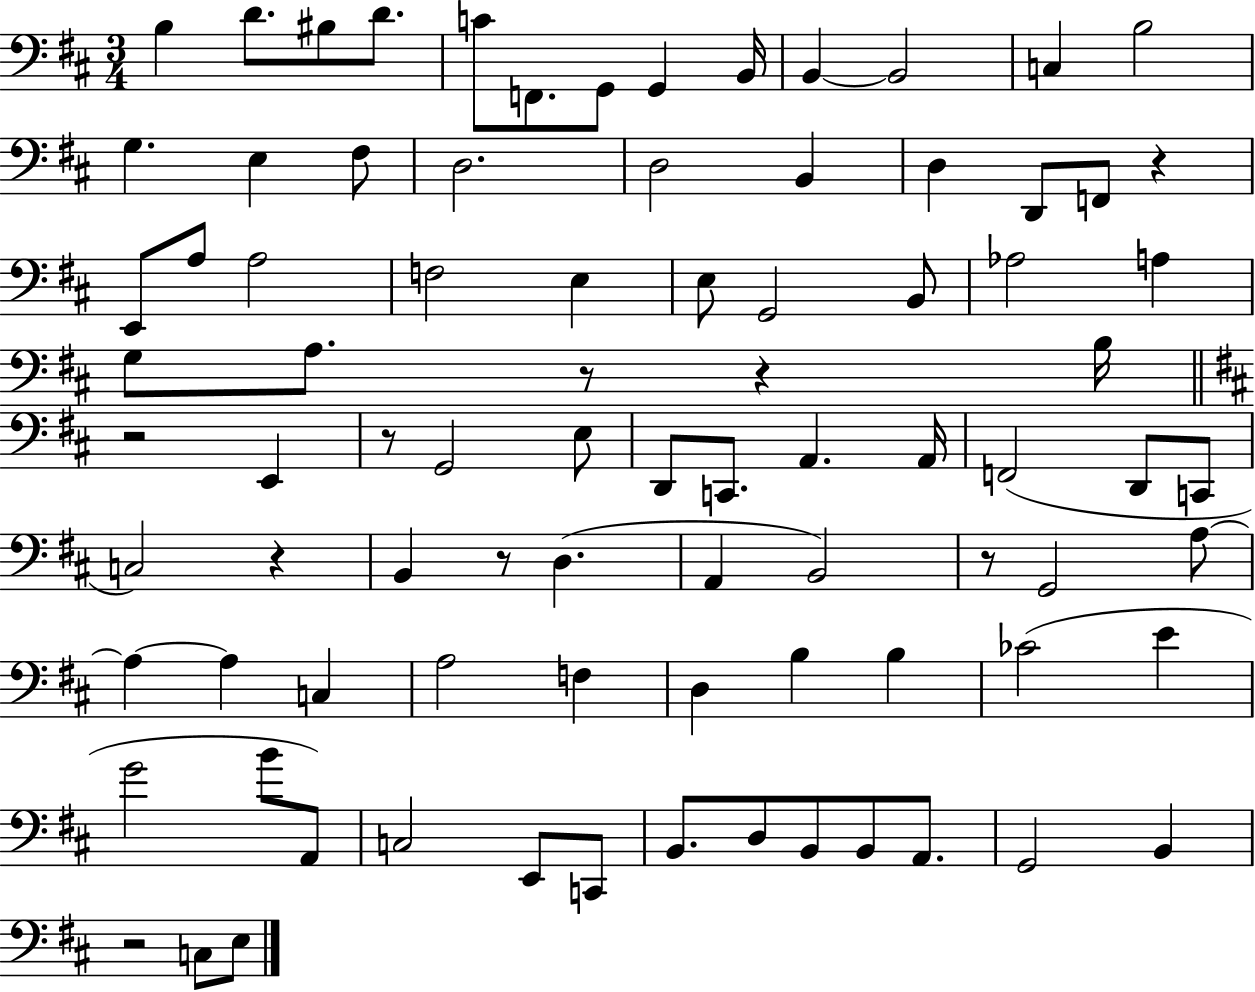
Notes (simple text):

B3/q D4/e. B#3/e D4/e. C4/e F2/e. G2/e G2/q B2/s B2/q B2/h C3/q B3/h G3/q. E3/q F#3/e D3/h. D3/h B2/q D3/q D2/e F2/e R/q E2/e A3/e A3/h F3/h E3/q E3/e G2/h B2/e Ab3/h A3/q G3/e A3/e. R/e R/q B3/s R/h E2/q R/e G2/h E3/e D2/e C2/e. A2/q. A2/s F2/h D2/e C2/e C3/h R/q B2/q R/e D3/q. A2/q B2/h R/e G2/h A3/e A3/q A3/q C3/q A3/h F3/q D3/q B3/q B3/q Cb4/h E4/q G4/h B4/e A2/e C3/h E2/e C2/e B2/e. D3/e B2/e B2/e A2/e. G2/h B2/q R/h C3/e E3/e